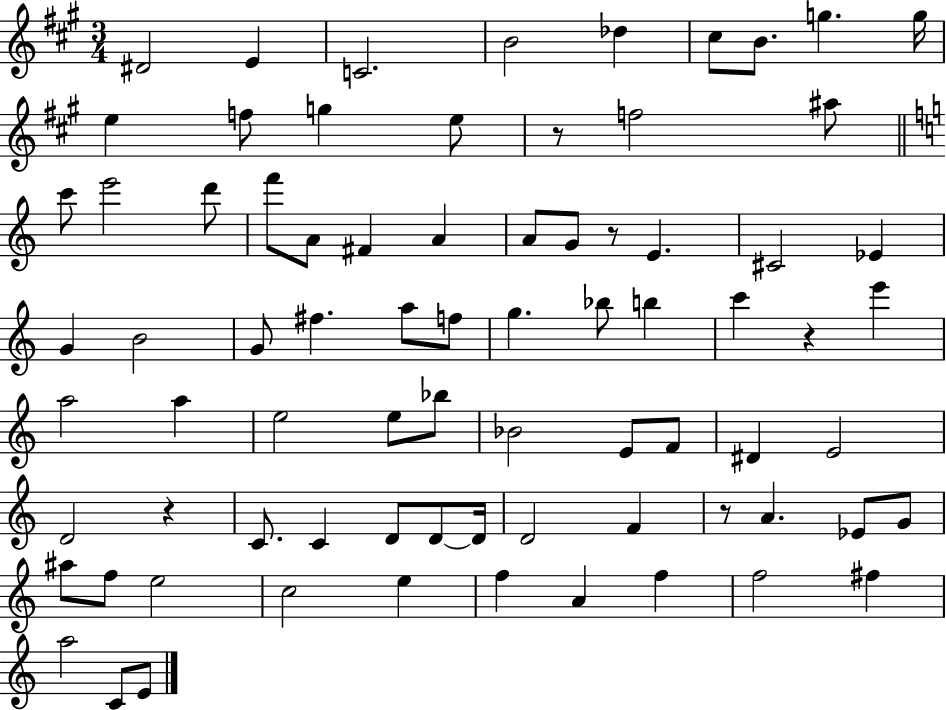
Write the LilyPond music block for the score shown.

{
  \clef treble
  \numericTimeSignature
  \time 3/4
  \key a \major
  dis'2 e'4 | c'2. | b'2 des''4 | cis''8 b'8. g''4. g''16 | \break e''4 f''8 g''4 e''8 | r8 f''2 ais''8 | \bar "||" \break \key c \major c'''8 e'''2 d'''8 | f'''8 a'8 fis'4 a'4 | a'8 g'8 r8 e'4. | cis'2 ees'4 | \break g'4 b'2 | g'8 fis''4. a''8 f''8 | g''4. bes''8 b''4 | c'''4 r4 e'''4 | \break a''2 a''4 | e''2 e''8 bes''8 | bes'2 e'8 f'8 | dis'4 e'2 | \break d'2 r4 | c'8. c'4 d'8 d'8~ d'16 | d'2 f'4 | r8 a'4. ees'8 g'8 | \break ais''8 f''8 e''2 | c''2 e''4 | f''4 a'4 f''4 | f''2 fis''4 | \break a''2 c'8 e'8 | \bar "|."
}